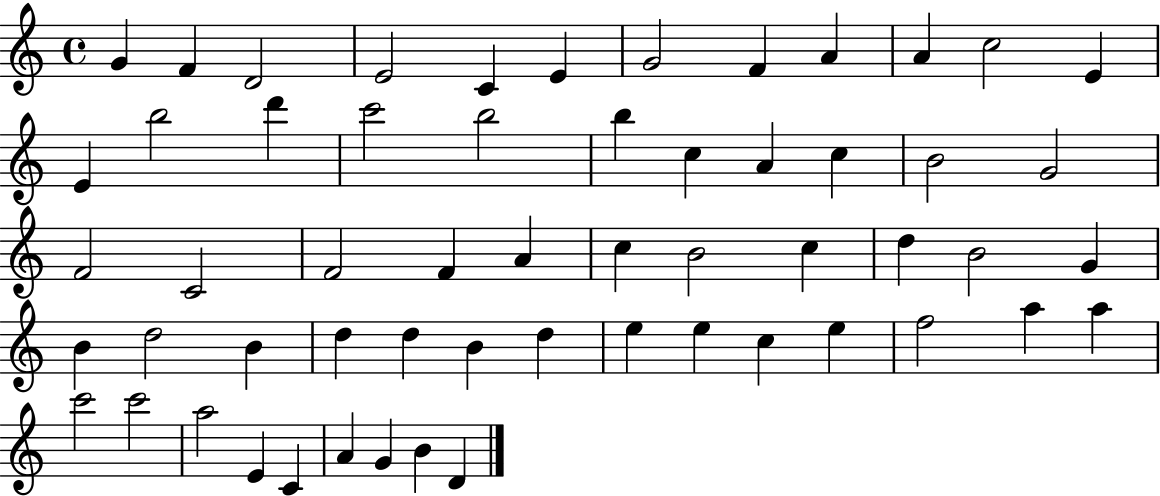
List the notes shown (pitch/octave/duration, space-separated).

G4/q F4/q D4/h E4/h C4/q E4/q G4/h F4/q A4/q A4/q C5/h E4/q E4/q B5/h D6/q C6/h B5/h B5/q C5/q A4/q C5/q B4/h G4/h F4/h C4/h F4/h F4/q A4/q C5/q B4/h C5/q D5/q B4/h G4/q B4/q D5/h B4/q D5/q D5/q B4/q D5/q E5/q E5/q C5/q E5/q F5/h A5/q A5/q C6/h C6/h A5/h E4/q C4/q A4/q G4/q B4/q D4/q